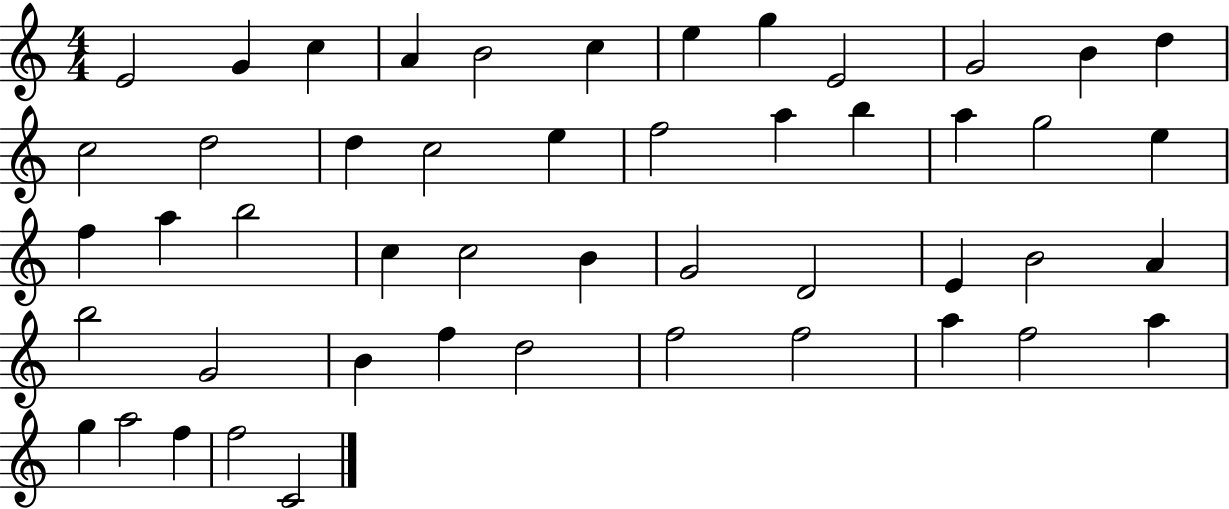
{
  \clef treble
  \numericTimeSignature
  \time 4/4
  \key c \major
  e'2 g'4 c''4 | a'4 b'2 c''4 | e''4 g''4 e'2 | g'2 b'4 d''4 | \break c''2 d''2 | d''4 c''2 e''4 | f''2 a''4 b''4 | a''4 g''2 e''4 | \break f''4 a''4 b''2 | c''4 c''2 b'4 | g'2 d'2 | e'4 b'2 a'4 | \break b''2 g'2 | b'4 f''4 d''2 | f''2 f''2 | a''4 f''2 a''4 | \break g''4 a''2 f''4 | f''2 c'2 | \bar "|."
}